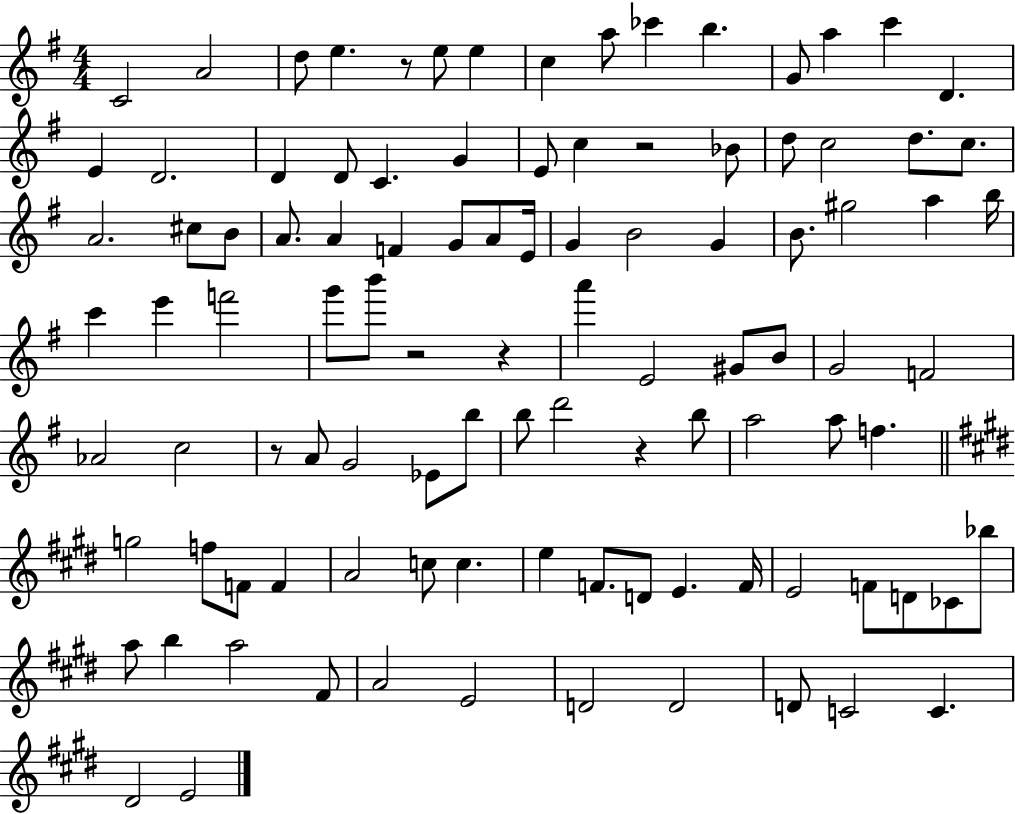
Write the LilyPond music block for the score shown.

{
  \clef treble
  \numericTimeSignature
  \time 4/4
  \key g \major
  c'2 a'2 | d''8 e''4. r8 e''8 e''4 | c''4 a''8 ces'''4 b''4. | g'8 a''4 c'''4 d'4. | \break e'4 d'2. | d'4 d'8 c'4. g'4 | e'8 c''4 r2 bes'8 | d''8 c''2 d''8. c''8. | \break a'2. cis''8 b'8 | a'8. a'4 f'4 g'8 a'8 e'16 | g'4 b'2 g'4 | b'8. gis''2 a''4 b''16 | \break c'''4 e'''4 f'''2 | g'''8 b'''8 r2 r4 | a'''4 e'2 gis'8 b'8 | g'2 f'2 | \break aes'2 c''2 | r8 a'8 g'2 ees'8 b''8 | b''8 d'''2 r4 b''8 | a''2 a''8 f''4. | \break \bar "||" \break \key e \major g''2 f''8 f'8 f'4 | a'2 c''8 c''4. | e''4 f'8. d'8 e'4. f'16 | e'2 f'8 d'8 ces'8 bes''8 | \break a''8 b''4 a''2 fis'8 | a'2 e'2 | d'2 d'2 | d'8 c'2 c'4. | \break dis'2 e'2 | \bar "|."
}